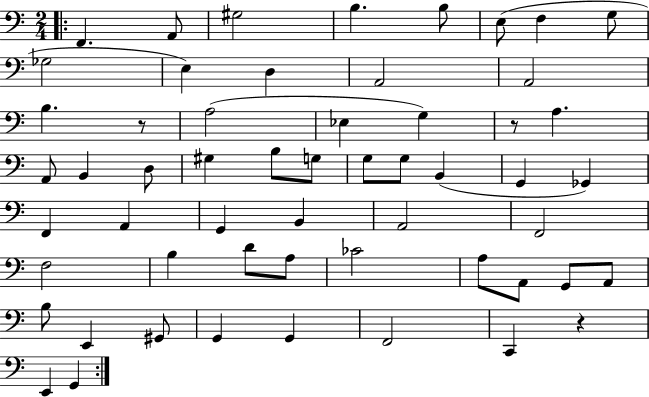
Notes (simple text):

F2/q. A2/e G#3/h B3/q. B3/e E3/e F3/q G3/e Gb3/h E3/q D3/q A2/h A2/h B3/q. R/e A3/h Eb3/q G3/q R/e A3/q. A2/e B2/q D3/e G#3/q B3/e G3/e G3/e G3/e B2/q G2/q Gb2/q F2/q A2/q G2/q B2/q A2/h F2/h F3/h B3/q D4/e A3/e Cb4/h A3/e A2/e G2/e A2/e B3/e E2/q G#2/e G2/q G2/q F2/h C2/q R/q E2/q G2/q